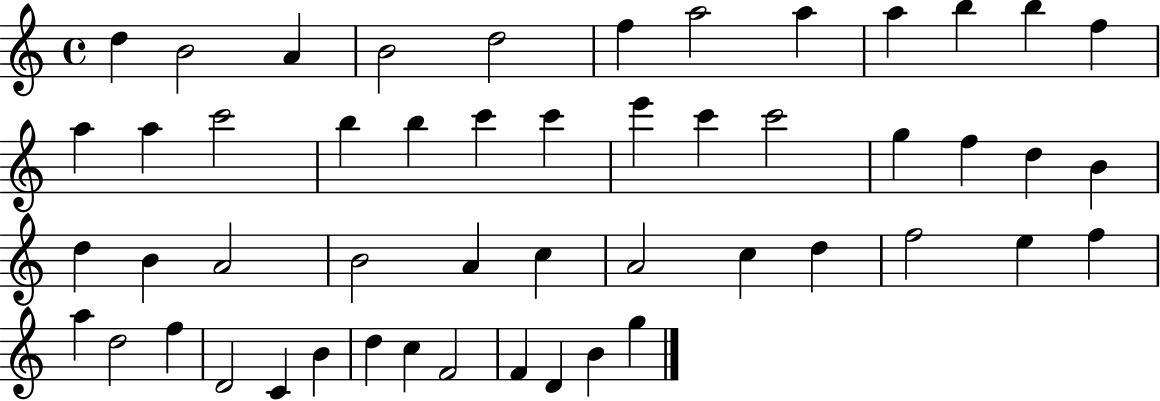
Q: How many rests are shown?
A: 0